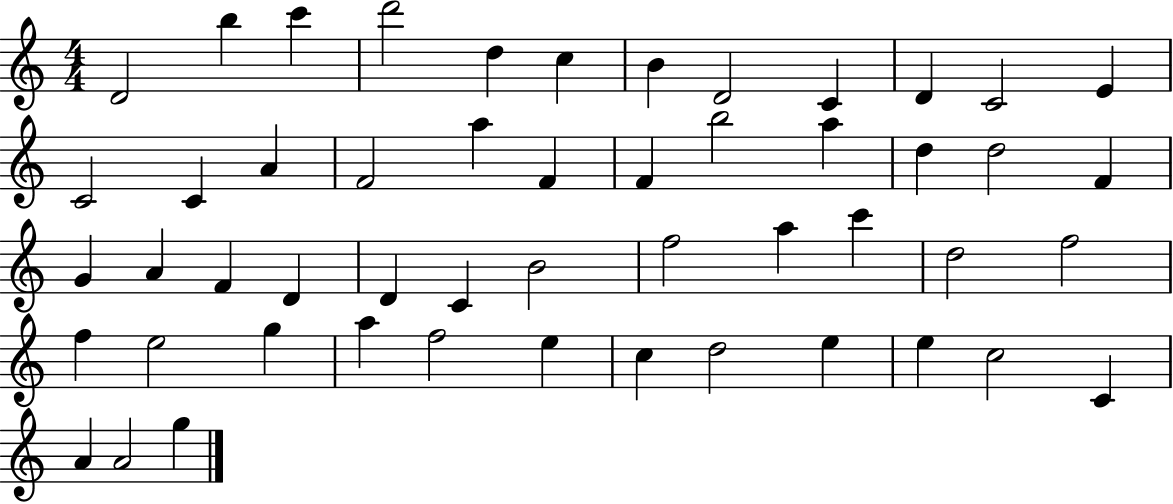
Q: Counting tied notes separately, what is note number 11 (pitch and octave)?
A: C4